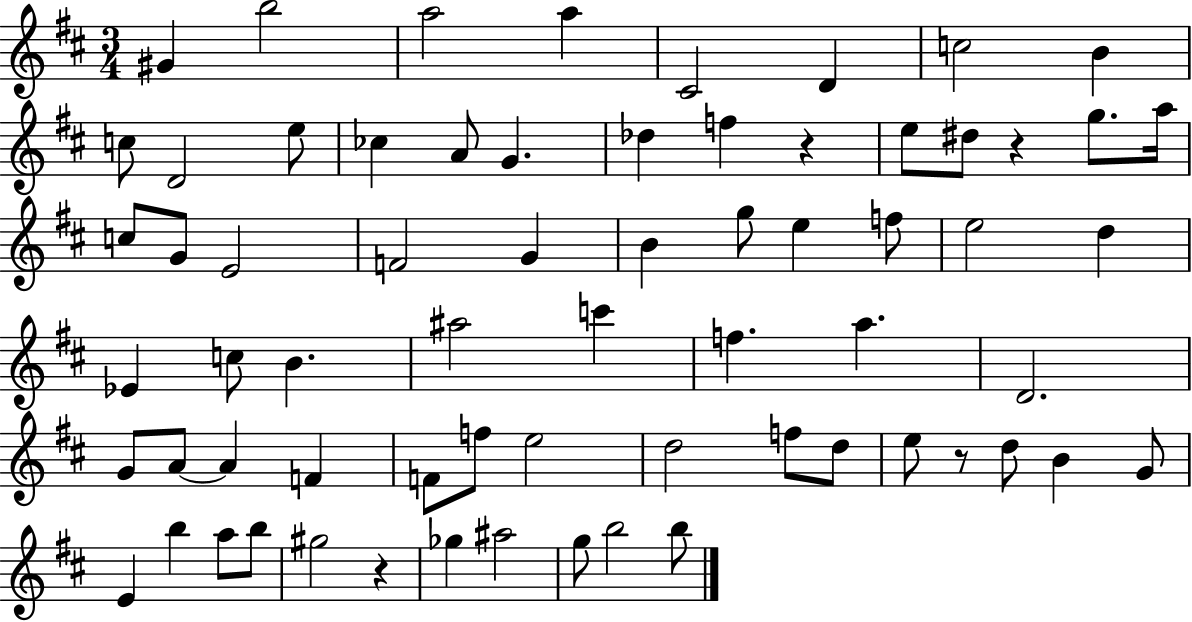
G#4/q B5/h A5/h A5/q C#4/h D4/q C5/h B4/q C5/e D4/h E5/e Cb5/q A4/e G4/q. Db5/q F5/q R/q E5/e D#5/e R/q G5/e. A5/s C5/e G4/e E4/h F4/h G4/q B4/q G5/e E5/q F5/e E5/h D5/q Eb4/q C5/e B4/q. A#5/h C6/q F5/q. A5/q. D4/h. G4/e A4/e A4/q F4/q F4/e F5/e E5/h D5/h F5/e D5/e E5/e R/e D5/e B4/q G4/e E4/q B5/q A5/e B5/e G#5/h R/q Gb5/q A#5/h G5/e B5/h B5/e